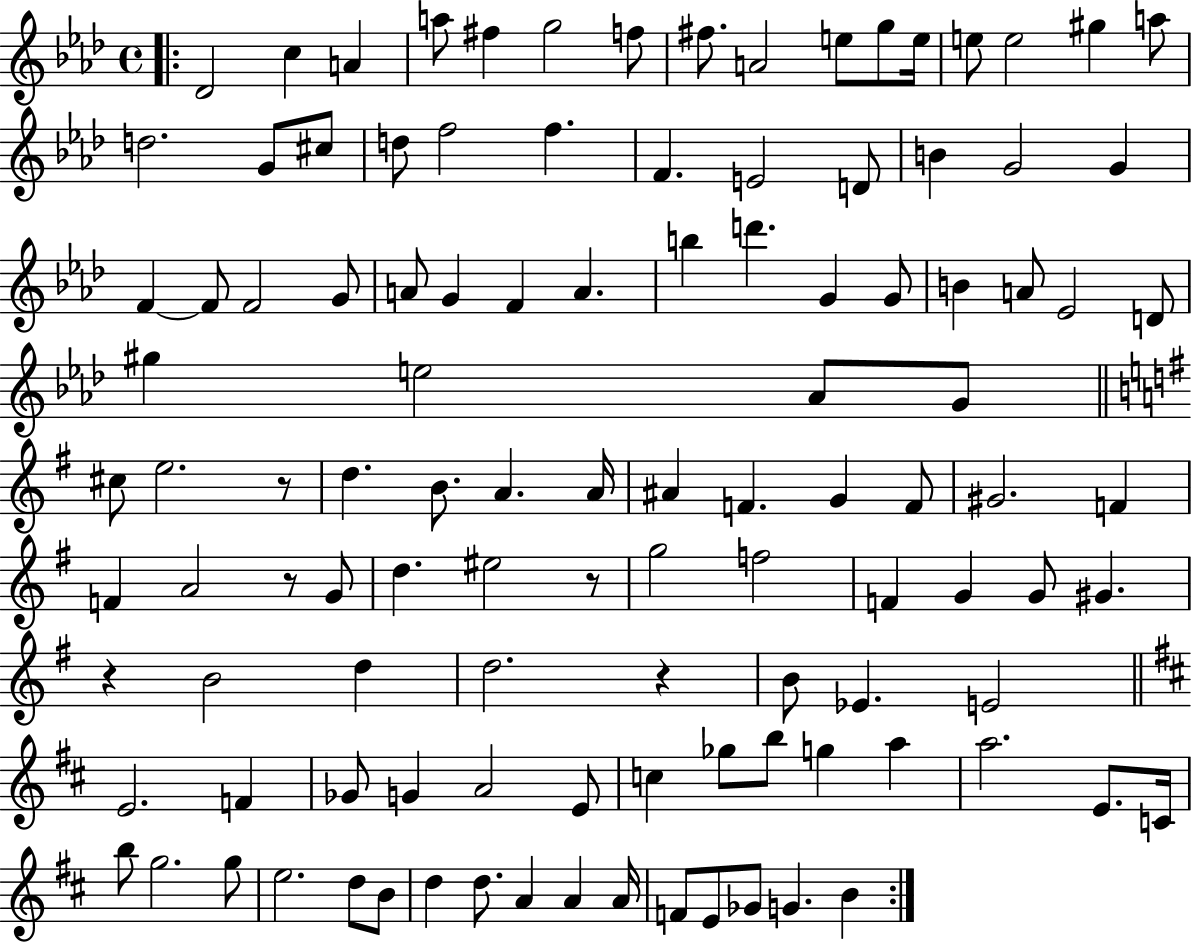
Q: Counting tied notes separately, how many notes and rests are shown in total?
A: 112